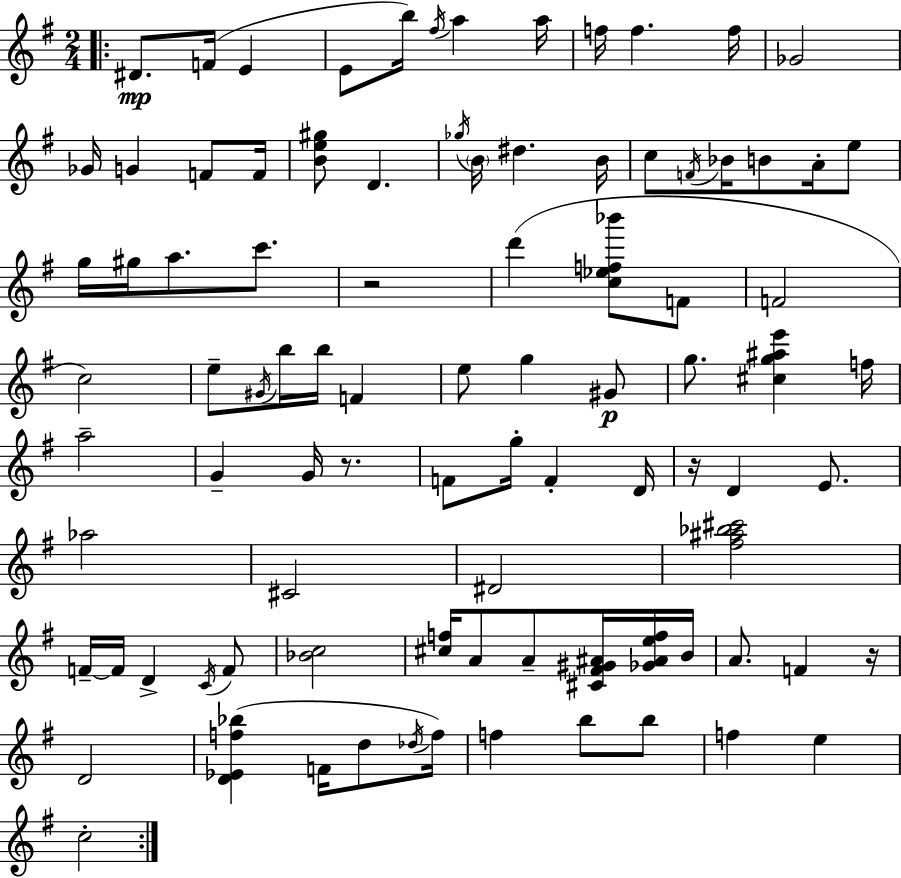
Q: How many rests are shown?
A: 4